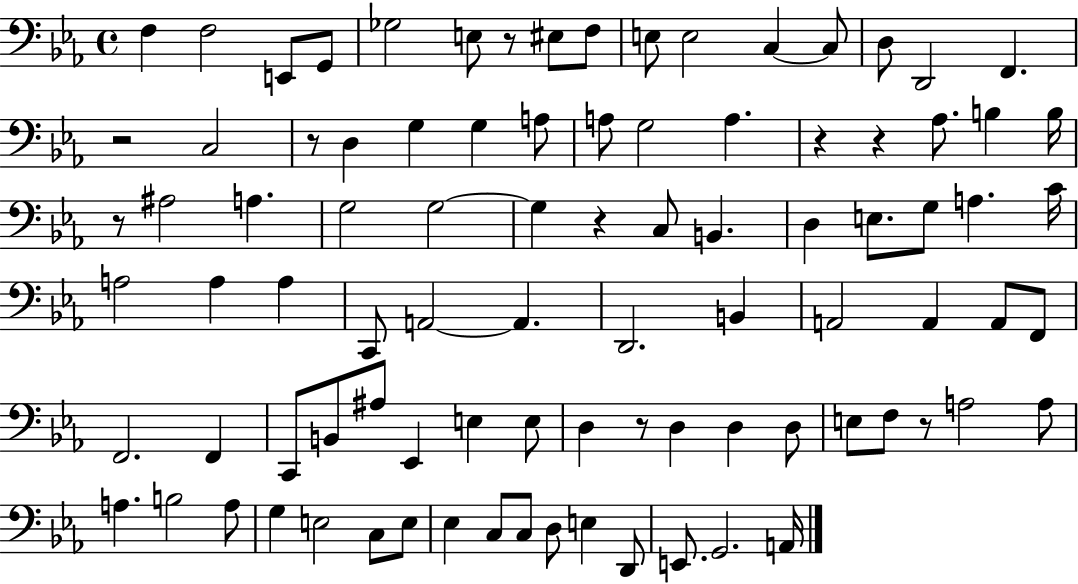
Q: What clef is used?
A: bass